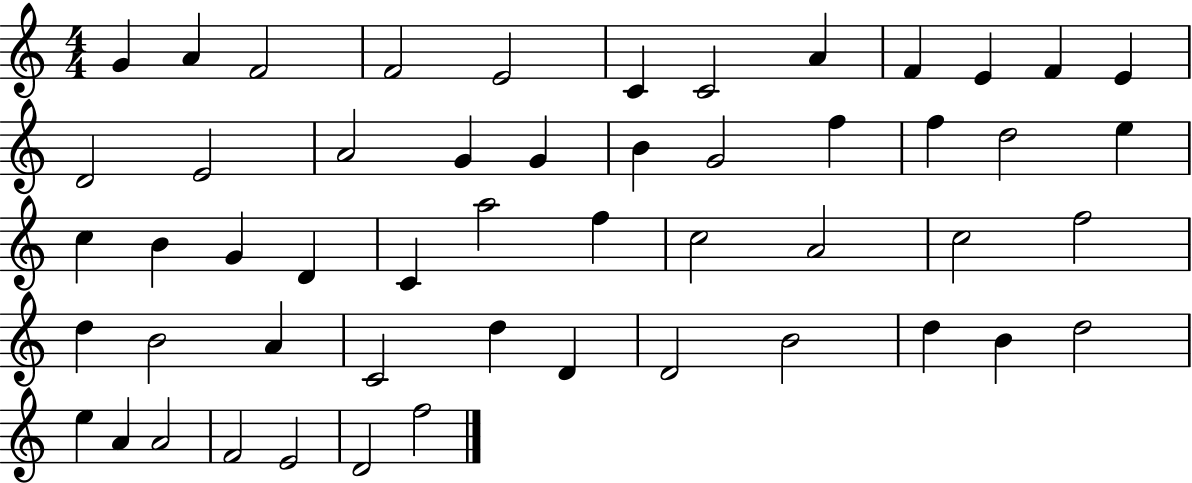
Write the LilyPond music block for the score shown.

{
  \clef treble
  \numericTimeSignature
  \time 4/4
  \key c \major
  g'4 a'4 f'2 | f'2 e'2 | c'4 c'2 a'4 | f'4 e'4 f'4 e'4 | \break d'2 e'2 | a'2 g'4 g'4 | b'4 g'2 f''4 | f''4 d''2 e''4 | \break c''4 b'4 g'4 d'4 | c'4 a''2 f''4 | c''2 a'2 | c''2 f''2 | \break d''4 b'2 a'4 | c'2 d''4 d'4 | d'2 b'2 | d''4 b'4 d''2 | \break e''4 a'4 a'2 | f'2 e'2 | d'2 f''2 | \bar "|."
}